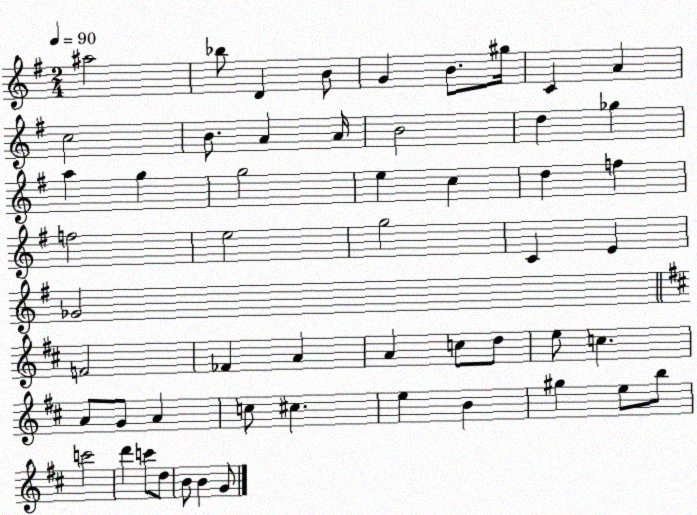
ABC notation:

X:1
T:
M:2/4
L:1/8
Q:1/4=90
K:G
^a4 | _b D2 =B | G2 B3/2 ^g/2 | C2 A2 |
c4 | B3/2 A2 A/2 | B4 | d2 _g2 |
a2 g2 | g4 | e2 c2 | d2 =f2 |
=f4 | e4 | g4 | C2 E2 |
_G4 ||
K:Bm
=F4 | _F2 A2 | A2 =c d | e =c3 |
A G A2 | =c ^c3 | e2 B2 | ^g2 e b |
=c'4 | d'2 =c' d | B B2 G |]